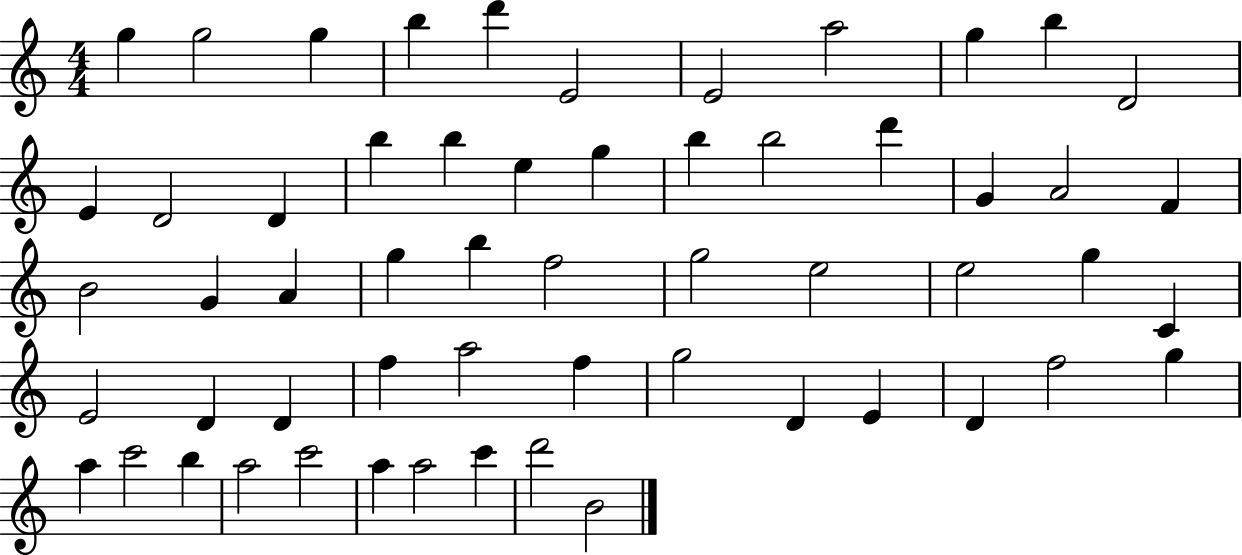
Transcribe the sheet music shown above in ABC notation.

X:1
T:
M:4/4
L:1/8
K:C
g2 g4 g2 | b2 d'2 E4 | E4 a4 | g2 b2 D4 |
E2 D4 D2 | b2 b2 e2 g2 | b2 b4 d'2 | G2 A4 F2 |
B4 G2 A2 | g2 b2 f4 | g4 e4 | e4 g2 C2 |
E4 D2 D2 | f2 a4 f2 | g4 D2 E2 | D2 f4 g2 |
a2 c'4 b2 | a4 c'4 | a2 a4 c'2 | d'4 B4 |]